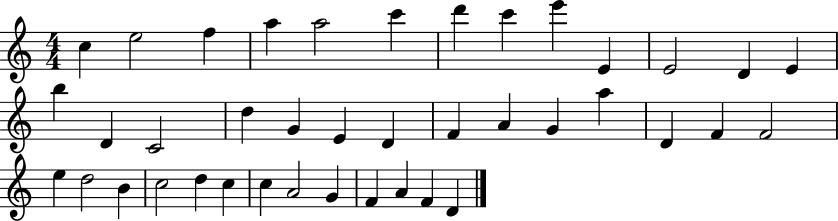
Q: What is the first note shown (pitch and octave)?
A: C5